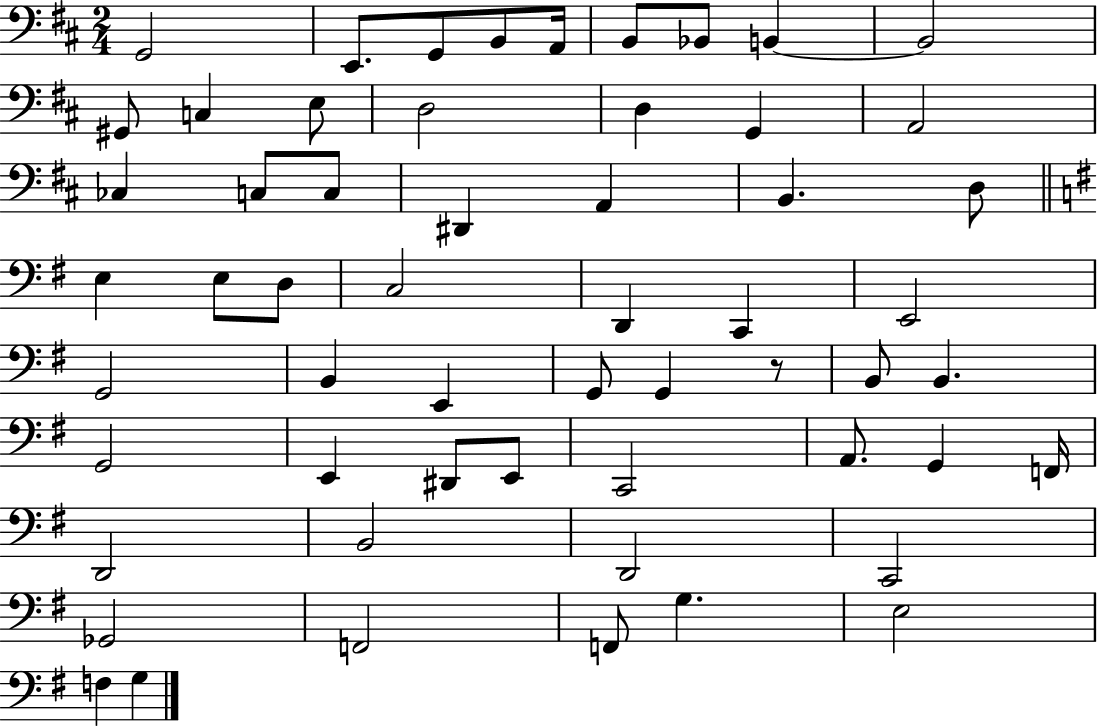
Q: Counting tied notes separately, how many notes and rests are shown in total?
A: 57